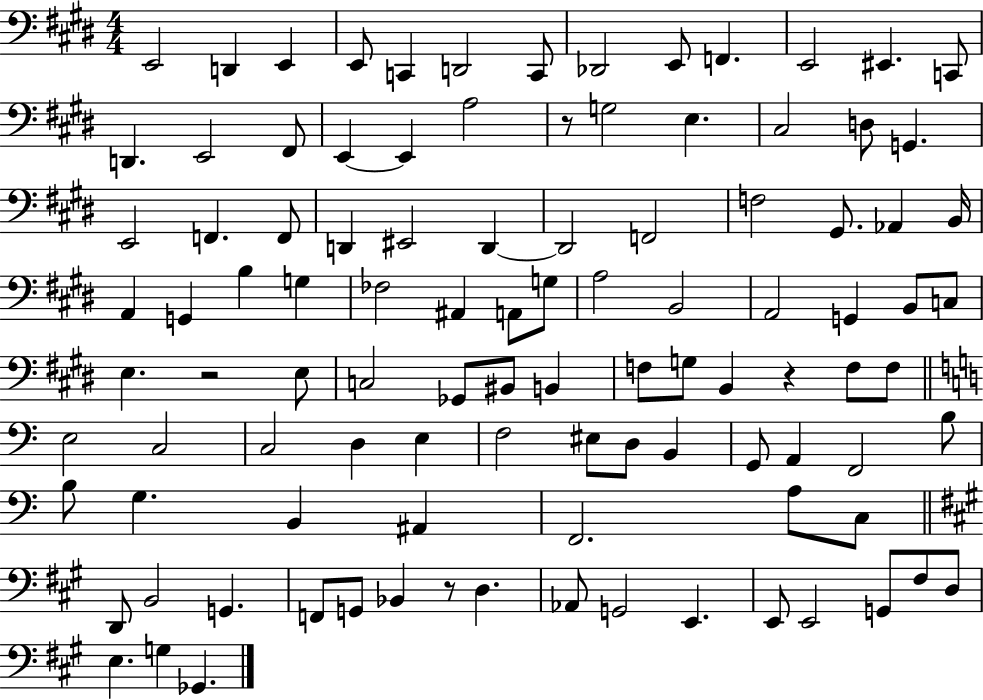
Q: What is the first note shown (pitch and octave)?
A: E2